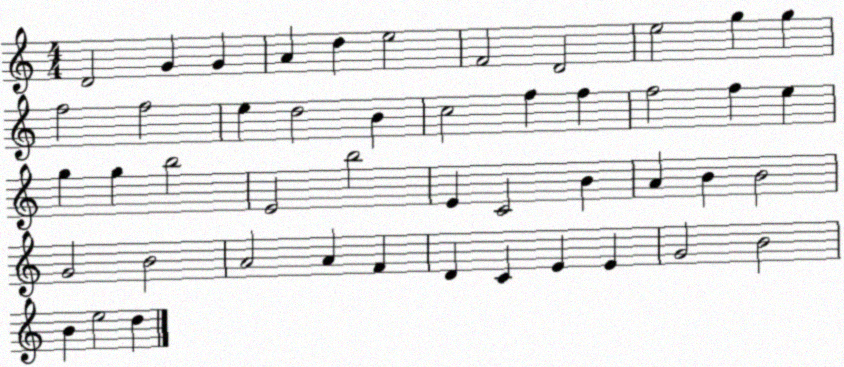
X:1
T:
M:4/4
L:1/8
K:C
D4 G2 G2 | A2 d2 e4 | F4 D4 | e4 g2 g2 |
f4 f4 | e2 d4 B2 | c4 f2 f2 | f4 f2 e2 |
g2 g2 b4 | E4 b4 | E2 C4 B2 | A2 B2 B4 |
G4 B4 | A4 A2 F2 | D2 C2 E2 E2 | G4 B4 |
B2 e4 d2 |]